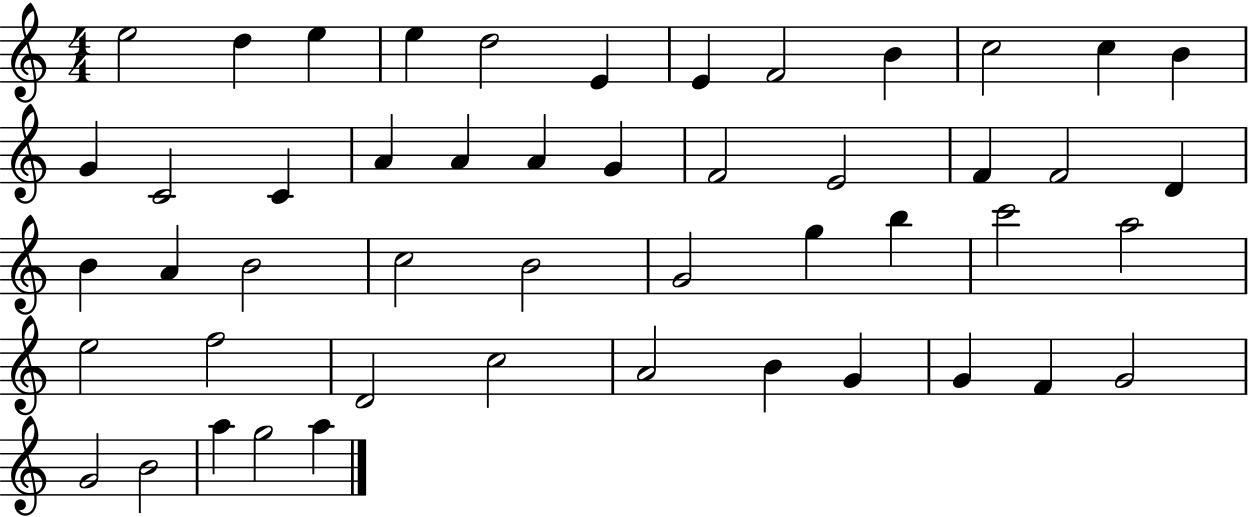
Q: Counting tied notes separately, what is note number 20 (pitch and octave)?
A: F4